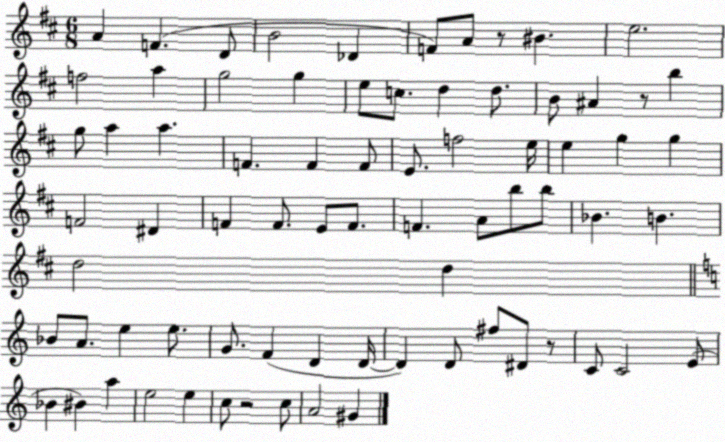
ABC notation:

X:1
T:
M:6/8
L:1/8
K:D
A2 (=F3 D | B4 _D2 | =F) A z ^B3 | e6 |
=f4 a2 | g4 g2 | e =c3/2 d2 d3/2 | B ^A2 z b2 |
g a2 a3 | =F3 =F2 =F | E3/2 =f4 e/2 | e2 g2 g2 |
=F4 ^D2 | =F2 =F3/2 E =F3/2 | =F3 A b b | _B3 =B3 |
d4 d2 ||
K:C
_B A3/2 e2 e3/2 | G3/2 (F2 D2 D/2- | D2) D ^f ^D z | C C4 (E |
_B2 ^B2) a2 | e4 e2 | c z4 c | A4 ^G2 |]